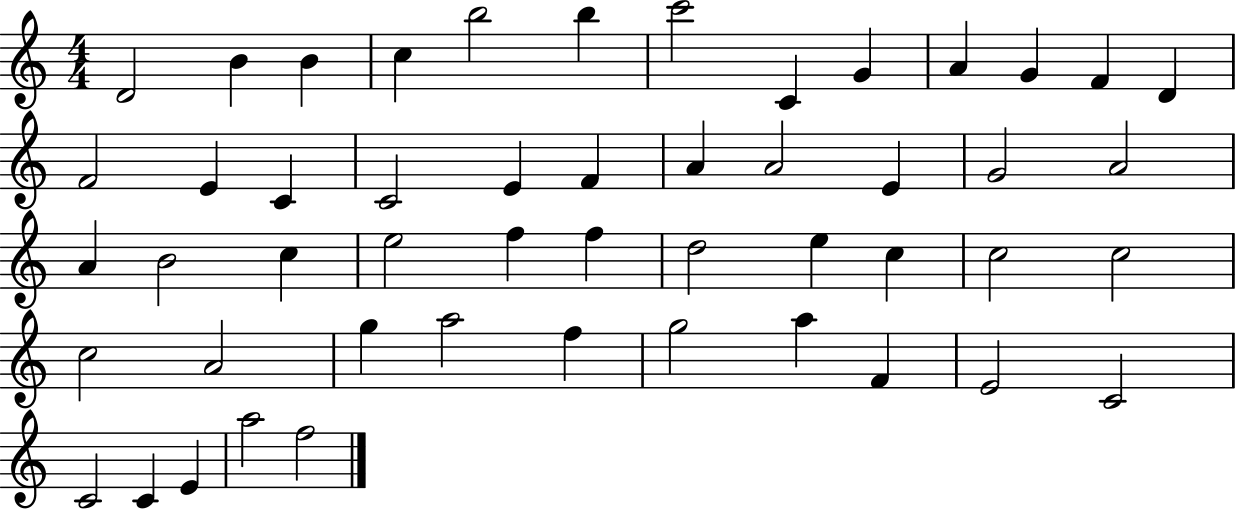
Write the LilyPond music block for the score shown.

{
  \clef treble
  \numericTimeSignature
  \time 4/4
  \key c \major
  d'2 b'4 b'4 | c''4 b''2 b''4 | c'''2 c'4 g'4 | a'4 g'4 f'4 d'4 | \break f'2 e'4 c'4 | c'2 e'4 f'4 | a'4 a'2 e'4 | g'2 a'2 | \break a'4 b'2 c''4 | e''2 f''4 f''4 | d''2 e''4 c''4 | c''2 c''2 | \break c''2 a'2 | g''4 a''2 f''4 | g''2 a''4 f'4 | e'2 c'2 | \break c'2 c'4 e'4 | a''2 f''2 | \bar "|."
}